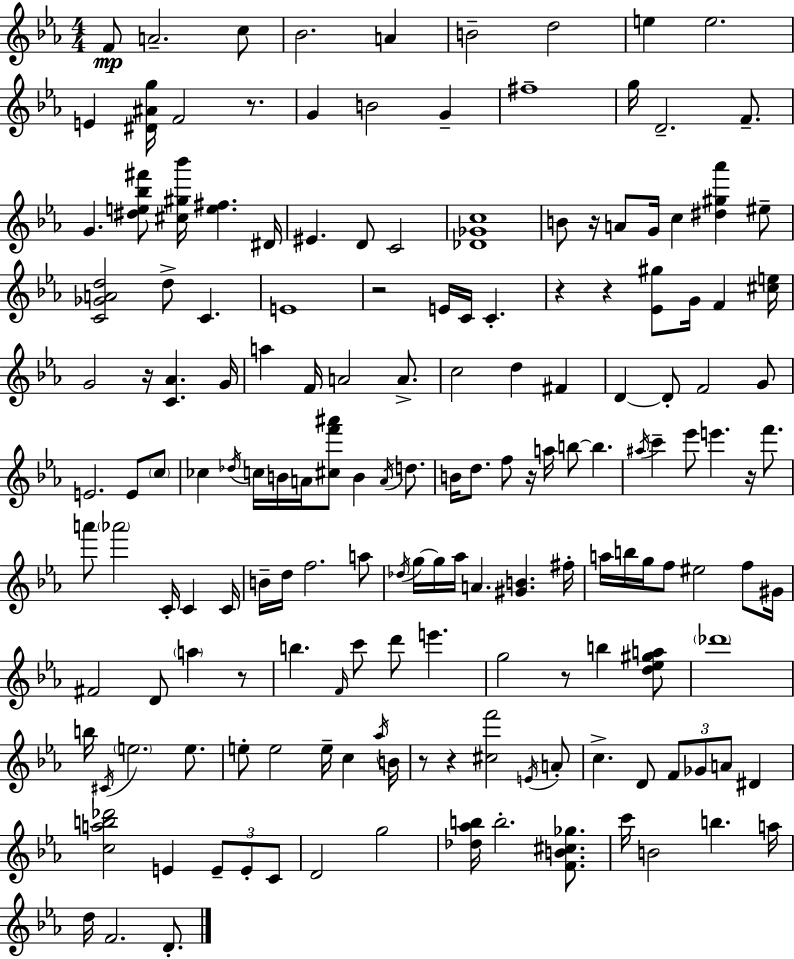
X:1
T:
M:4/4
L:1/8
K:Cm
!mp!F !tenuto!=A6 c | B6 =A2 | !tenuto!=B4 d4 | =e2 =e6 |
=E2 [^D^Ag]/2 F4 z3/2 | G2 =B4 !tenuto!G2 | !tenuto!^f8 | g/2 !tenuto!D6 !tenuto!F3/2 |
G3 [^d=eb^f'] [^c^gb']/2 [=e^f]3 ^D/2 | ^E3 D C4 | [_D_Gc]8 | =B z/2 =A G/2 c2 [^d^g_a']2 !tenuto!^e |
[C_G=Ad]4 !accent!d C3 | =E8 | z4 =E/2 C/2 .C3 | z2 z2 [E^g] =G/2 F2 [^c=e]/2 |
G4 z/2 [CA]3 G/2 | =a2 F/2 =A4 !accent!=A3/2 | c4 d2 ^F2 | D2- .D F4 G |
=E6 =E c | _c2 {/_d/2} =c/2 =B/2 =A/2 [^cf'^a'] =B2 {/=A/2} =d3/2 | =B/2 d3/2 f z/2 =a/2 =b- =b3 | {/^a/2} !tenuto!c'2 e' =e'3 z/2 f'3/2 |
=a' _a'4 .C/2 C2 C/2 | !tenuto!=B/2 d/2 f6 =a | {/_d/2} g/2- g/2 a/2 =A3 [^G=B]3 .^f/2 | =a/2 =b/2 g/2 f ^e4 f ^G/2 |
^F4 D =a2 z | =b3 {F/2} c' d' =e'3 | g4 z =b2 [de^g=a] | _d'8 |
=b/2 {/^C/2} =e6 =e3/2 | .=e =e4 !tenuto!=e/2 c2 {/a/2} =B/2 | z z2 [^cf']4 {/=E/2} .=A | !accent!c3 D (3F _G =A ^D2 |
[c=a=b_d']4 =E2 (3!tenuto!=E .=E C | D4 g4 | [_da=b]/2 .=b6 [F=B^c_g]3/2 | c'/2 =B4 =b3 =a/2 |
d/2 F6 .D3/2 |]